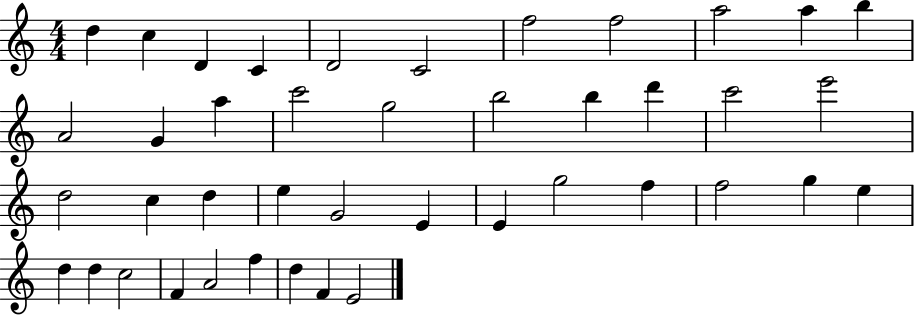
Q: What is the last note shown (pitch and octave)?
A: E4